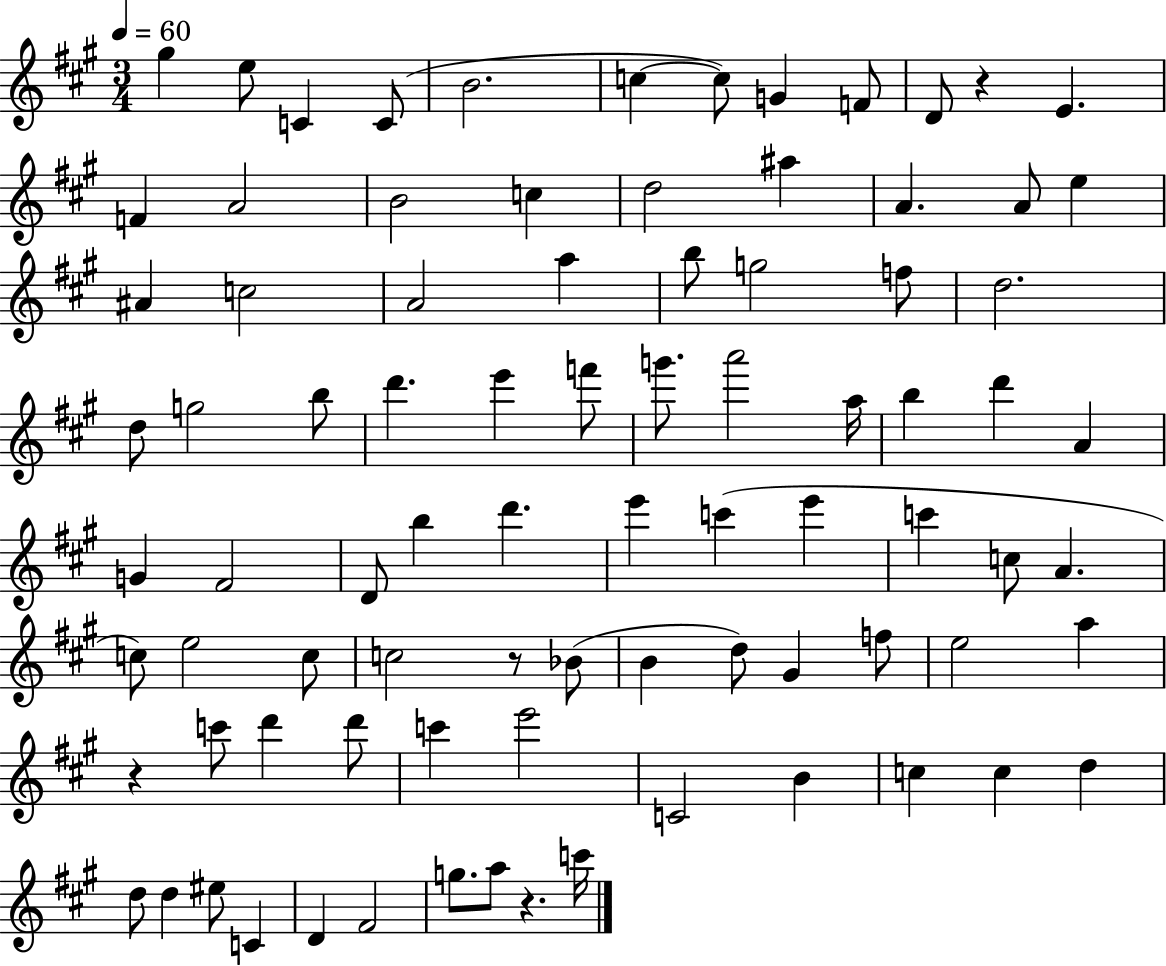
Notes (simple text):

G#5/q E5/e C4/q C4/e B4/h. C5/q C5/e G4/q F4/e D4/e R/q E4/q. F4/q A4/h B4/h C5/q D5/h A#5/q A4/q. A4/e E5/q A#4/q C5/h A4/h A5/q B5/e G5/h F5/e D5/h. D5/e G5/h B5/e D6/q. E6/q F6/e G6/e. A6/h A5/s B5/q D6/q A4/q G4/q F#4/h D4/e B5/q D6/q. E6/q C6/q E6/q C6/q C5/e A4/q. C5/e E5/h C5/e C5/h R/e Bb4/e B4/q D5/e G#4/q F5/e E5/h A5/q R/q C6/e D6/q D6/e C6/q E6/h C4/h B4/q C5/q C5/q D5/q D5/e D5/q E#5/e C4/q D4/q F#4/h G5/e. A5/e R/q. C6/s